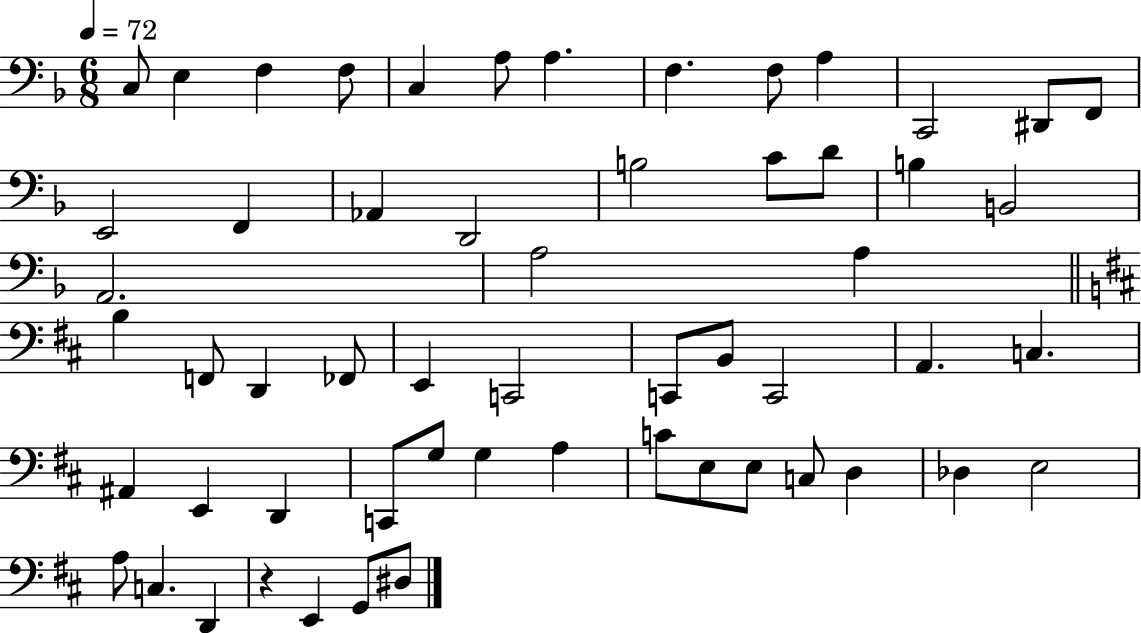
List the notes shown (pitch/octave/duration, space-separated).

C3/e E3/q F3/q F3/e C3/q A3/e A3/q. F3/q. F3/e A3/q C2/h D#2/e F2/e E2/h F2/q Ab2/q D2/h B3/h C4/e D4/e B3/q B2/h A2/h. A3/h A3/q B3/q F2/e D2/q Fb2/e E2/q C2/h C2/e B2/e C2/h A2/q. C3/q. A#2/q E2/q D2/q C2/e G3/e G3/q A3/q C4/e E3/e E3/e C3/e D3/q Db3/q E3/h A3/e C3/q. D2/q R/q E2/q G2/e D#3/e